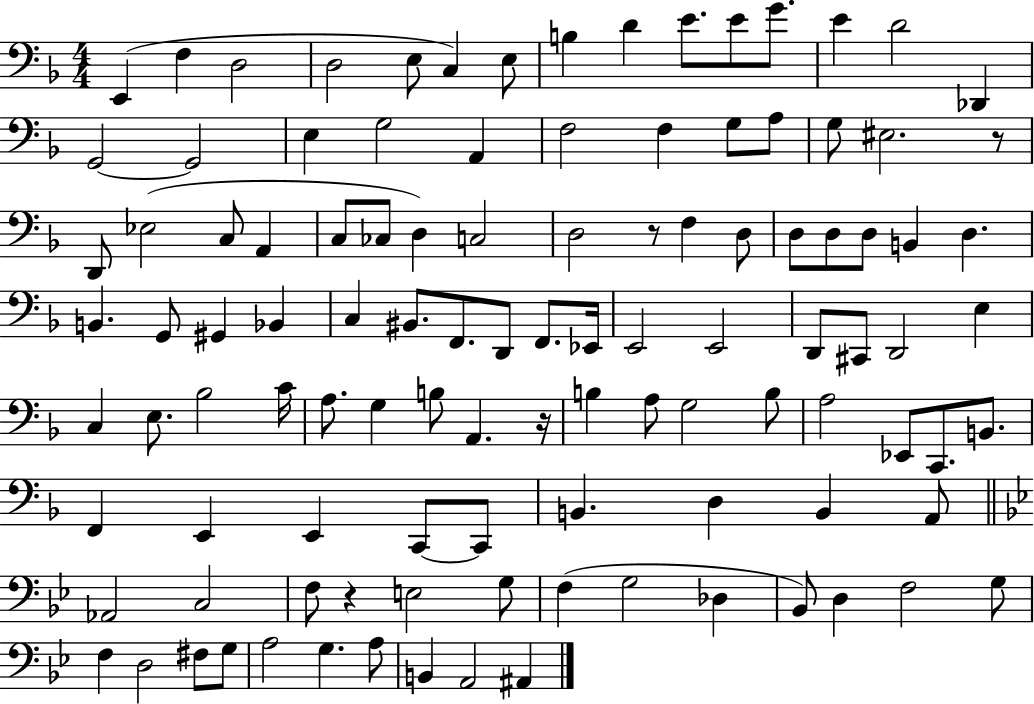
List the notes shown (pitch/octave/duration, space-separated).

E2/q F3/q D3/h D3/h E3/e C3/q E3/e B3/q D4/q E4/e. E4/e G4/e. E4/q D4/h Db2/q G2/h G2/h E3/q G3/h A2/q F3/h F3/q G3/e A3/e G3/e E#3/h. R/e D2/e Eb3/h C3/e A2/q C3/e Cb3/e D3/q C3/h D3/h R/e F3/q D3/e D3/e D3/e D3/e B2/q D3/q. B2/q. G2/e G#2/q Bb2/q C3/q B#2/e. F2/e. D2/e F2/e. Eb2/s E2/h E2/h D2/e C#2/e D2/h E3/q C3/q E3/e. Bb3/h C4/s A3/e. G3/q B3/e A2/q. R/s B3/q A3/e G3/h B3/e A3/h Eb2/e C2/e. B2/e. F2/q E2/q E2/q C2/e C2/e B2/q. D3/q B2/q A2/e Ab2/h C3/h F3/e R/q E3/h G3/e F3/q G3/h Db3/q Bb2/e D3/q F3/h G3/e F3/q D3/h F#3/e G3/e A3/h G3/q. A3/e B2/q A2/h A#2/q